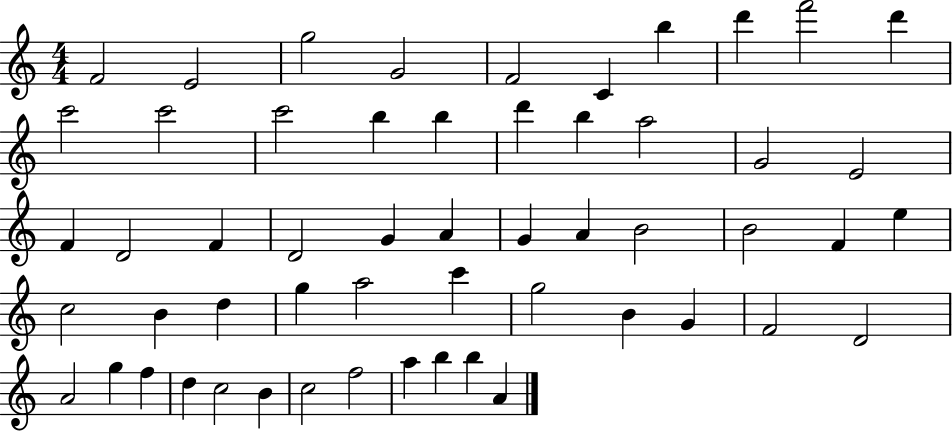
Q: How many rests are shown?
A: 0